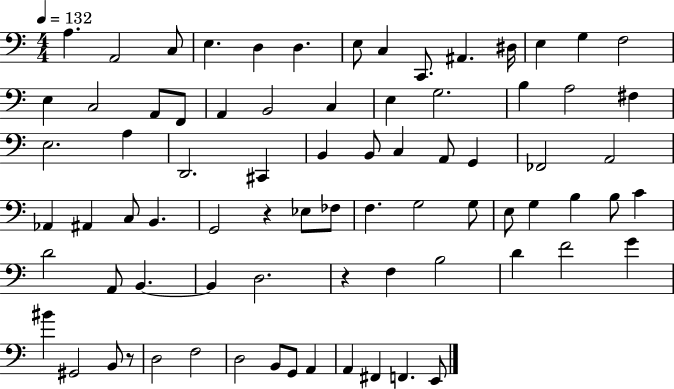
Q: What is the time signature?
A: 4/4